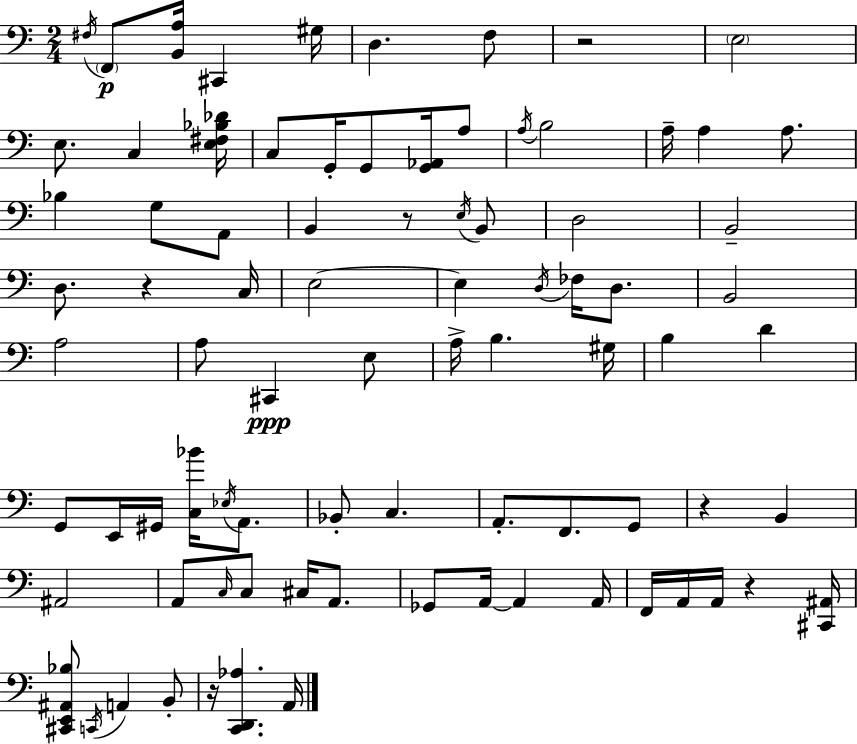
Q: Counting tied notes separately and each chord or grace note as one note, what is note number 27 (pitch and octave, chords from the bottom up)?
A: B2